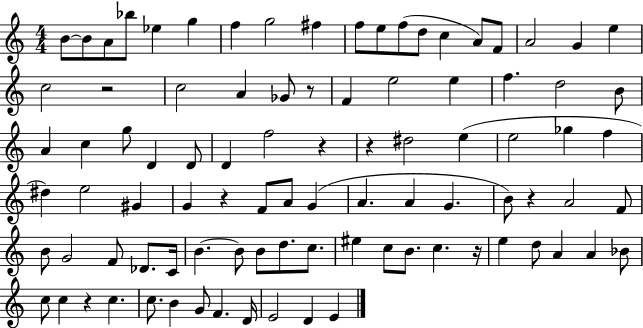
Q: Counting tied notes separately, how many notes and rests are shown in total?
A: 92